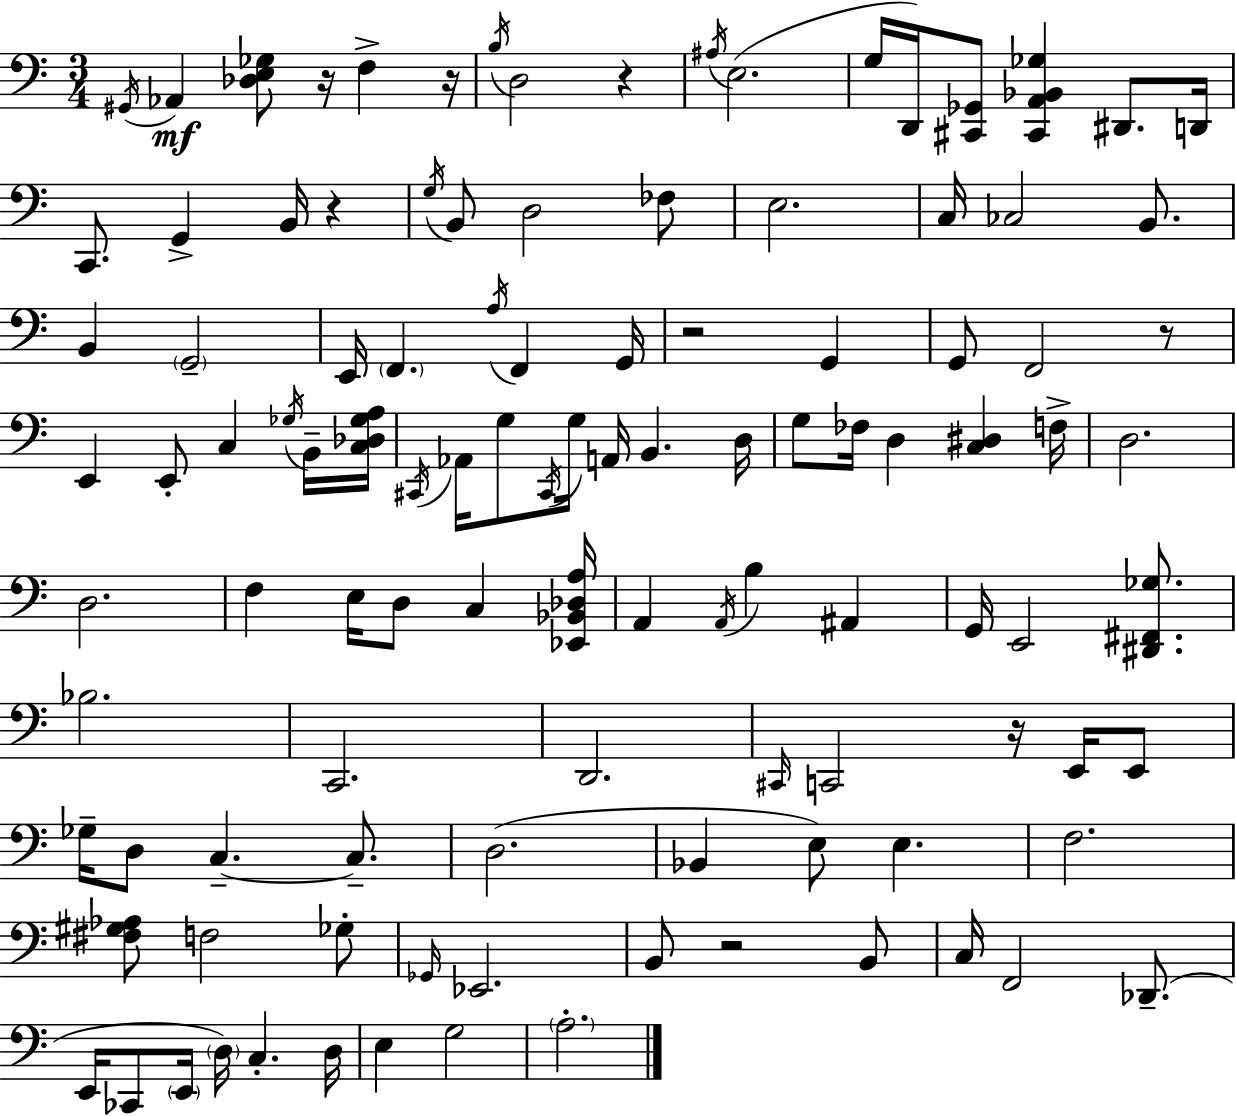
{G#2/s} Ab2/q [Db3,E3,Gb3]/e R/s F3/q R/s {B3/s} D3/h R/q {A#3/s} E3/h. G3/s D2/s [C#2,Gb2]/e [C#2,A2,Bb2,Gb3]/q D#2/e. D2/s C2/e. G2/q B2/s R/q {G3/s} B2/e D3/h Fb3/e E3/h. C3/s Cb3/h B2/e. B2/q G2/h E2/s F2/q. {A3/s} F2/q G2/s R/h G2/q G2/e F2/h R/e E2/q E2/e C3/q {Gb3/s} B2/s [C3,Db3,Gb3,A3]/s {C#2/s} Ab2/s G3/e {C#2/s} G3/s A2/s B2/q. D3/s G3/e Fb3/s D3/q [C3,D#3]/q F3/s D3/h. D3/h. F3/q E3/s D3/e C3/q [Eb2,Bb2,Db3,A3]/s A2/q {A2/s} B3/q A#2/q G2/s E2/h [D#2,F#2,Gb3]/e. Bb3/h. C2/h. D2/h. {C#2/s} C2/h R/s E2/s E2/e Gb3/s D3/e C3/q. C3/e. D3/h. Bb2/q E3/e E3/q. F3/h. [F#3,G#3,Ab3]/e F3/h Gb3/e {Gb2/s} Eb2/h. B2/e R/h B2/e C3/s F2/h Db2/e. E2/s Cb2/e E2/s D3/s C3/q. D3/s E3/q G3/h A3/h.